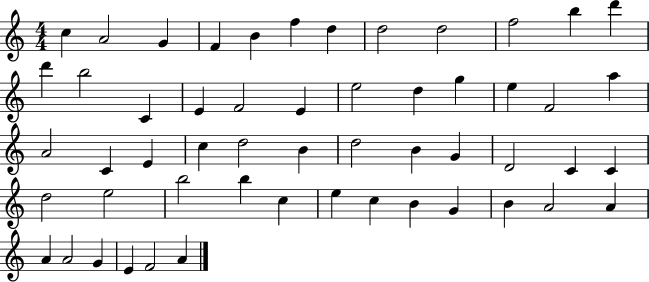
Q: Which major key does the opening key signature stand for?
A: C major